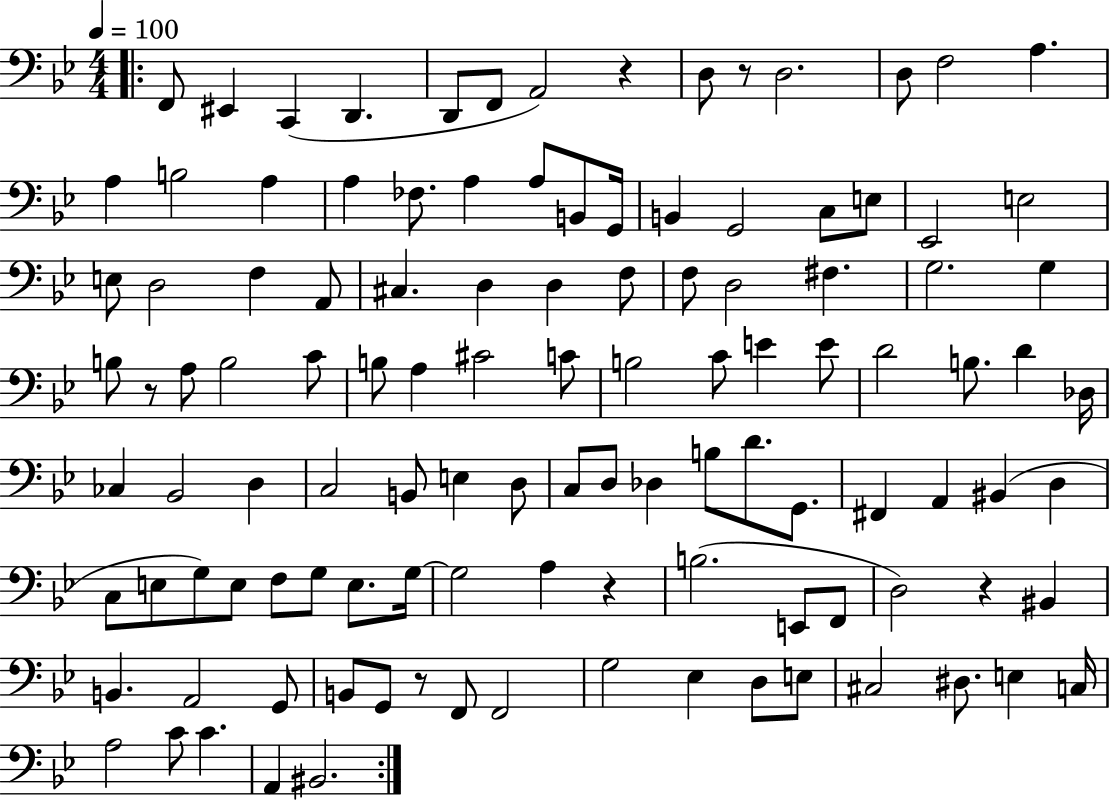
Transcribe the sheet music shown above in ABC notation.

X:1
T:
M:4/4
L:1/8
Q:1/4=100
K:Bb clef=bass
|: F,, ^E,,2 (C,,2 D,,3 | D,, F,, A,,4) z2 | D, z D,6 | D, F,4 A,3 |
A,2 =B,4 A,2 | A,2 _F,3/2 A,2 A, =B,, G,,/2 | =B,,2 G,,4 C, =E, | E,,4 =E,4 |
=E, D,4 F,2 A,, | ^C,3 D,2 D,2 F, | F, D,4 ^F,3 | G,6 G,2 |
=B, z A, =B,4 C | =B, A,2 ^C4 =C | =B,4 C =E2 =E | D4 =B,3/2 D2 _D,/2 |
_C,2 B,,4 D,2 | C,4 =B,, =E,2 D, | C, D, _D,2 =B, =D3/2 G,,3/2 | ^F,,2 A,,2 (^B,,2 D,2 |
C, =E, G,) =E, F, G, =E,3/2 G,/2- | G,4 A,2 z2 | (=B,6 =E,, F,, | D,4) z2 ^B,,2 |
=B,,3 A,,4 G,, | =B,, G,, z F,, F,,4 | G,4 E,2 D, =E, | ^C,4 ^D,3/2 =E,2 =C,/2 |
A,4 C C3 | A,,2 ^B,,6 :|